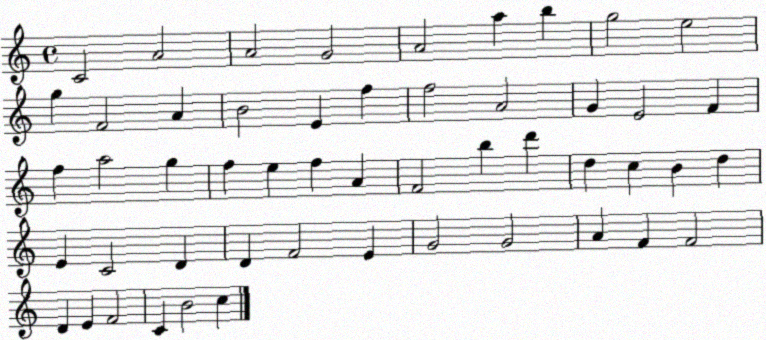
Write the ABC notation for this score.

X:1
T:
M:C
L:1/8
K:C
C4 A4 | A4 G4 | A4 a2 b2 | g4 e4 |
g2 F4 A2 | B4 E2 f2 | f4 A4 | G2 E4 F2 |
f2 a4 g2 | f2 e2 f2 A2 | F4 b2 d'2 | d2 c2 B2 d2 |
E2 C4 D2 | D2 F4 E2 | G4 G4 | A2 F2 F4 |
D2 E2 F4 | C2 B4 c2 |]